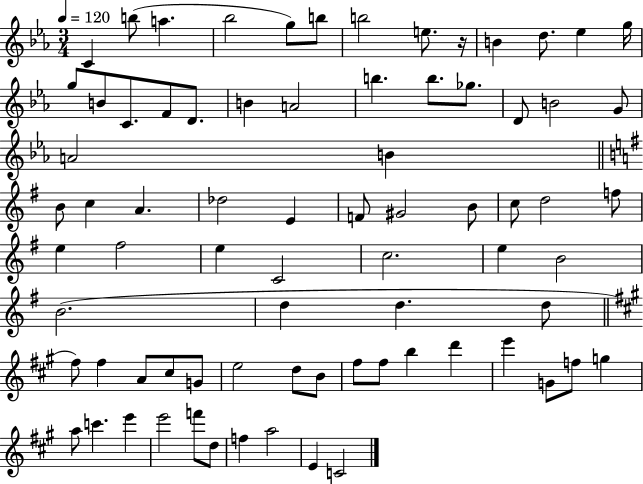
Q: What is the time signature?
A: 3/4